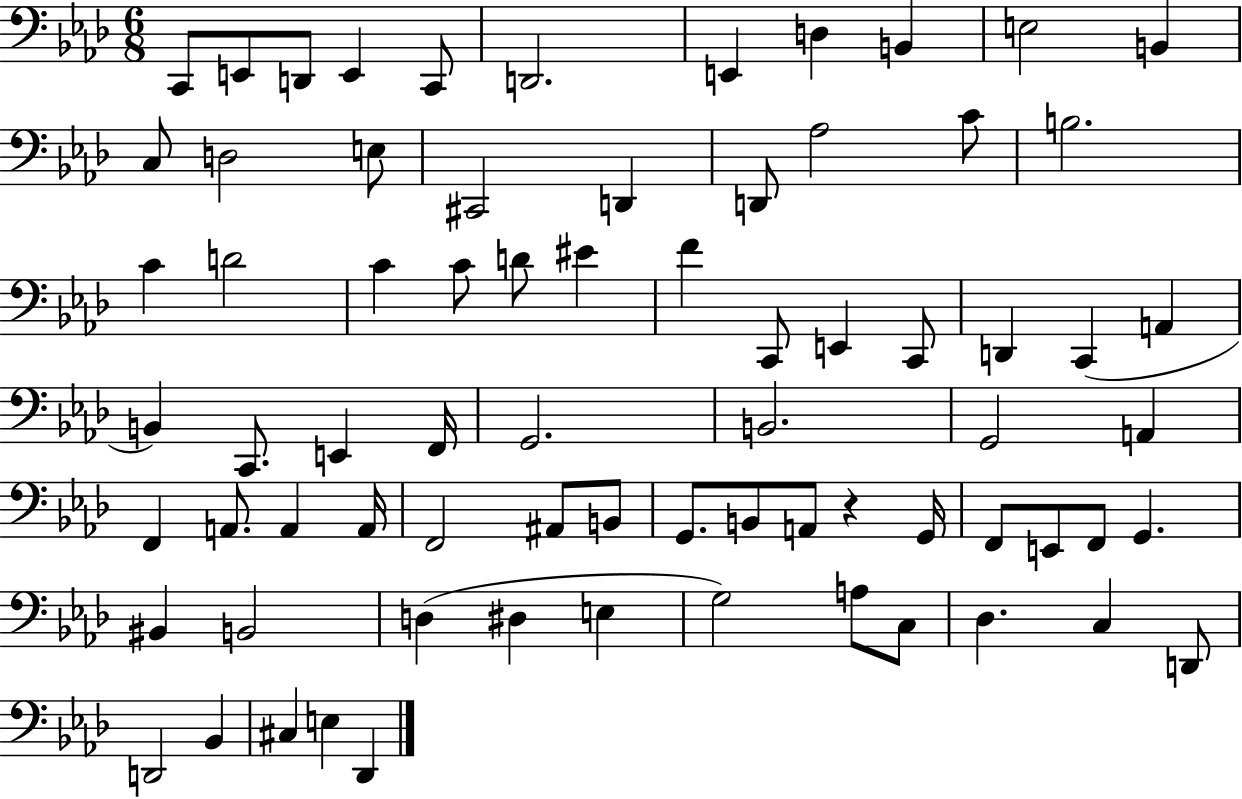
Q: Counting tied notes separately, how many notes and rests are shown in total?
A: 73